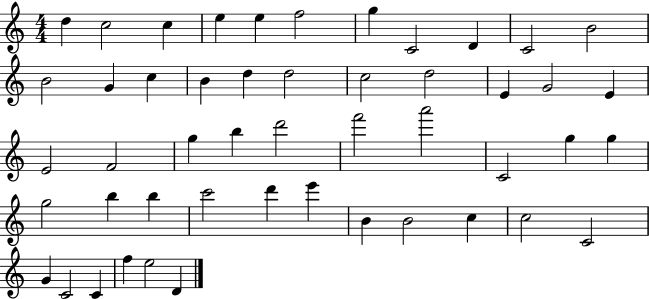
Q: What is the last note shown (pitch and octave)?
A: D4